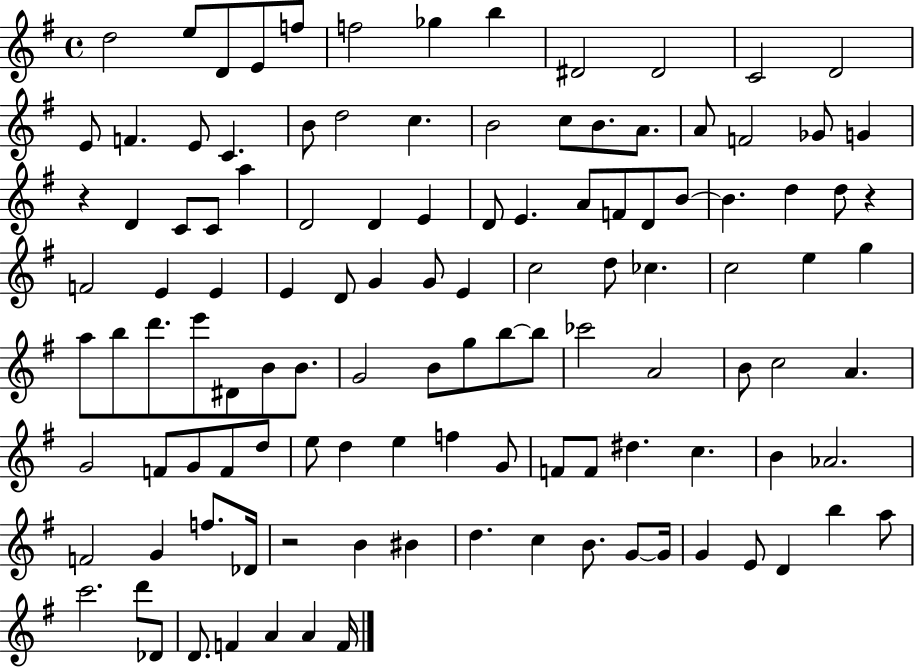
{
  \clef treble
  \time 4/4
  \defaultTimeSignature
  \key g \major
  d''2 e''8 d'8 e'8 f''8 | f''2 ges''4 b''4 | dis'2 dis'2 | c'2 d'2 | \break e'8 f'4. e'8 c'4. | b'8 d''2 c''4. | b'2 c''8 b'8. a'8. | a'8 f'2 ges'8 g'4 | \break r4 d'4 c'8 c'8 a''4 | d'2 d'4 e'4 | d'8 e'4. a'8 f'8 d'8 b'8~ | b'4. d''4 d''8 r4 | \break f'2 e'4 e'4 | e'4 d'8 g'4 g'8 e'4 | c''2 d''8 ces''4. | c''2 e''4 g''4 | \break a''8 b''8 d'''8. e'''8 dis'8 b'8 b'8. | g'2 b'8 g''8 b''8~ b''8 | ces'''2 a'2 | b'8 c''2 a'4. | \break g'2 f'8 g'8 f'8 d''8 | e''8 d''4 e''4 f''4 g'8 | f'8 f'8 dis''4. c''4. | b'4 aes'2. | \break f'2 g'4 f''8. des'16 | r2 b'4 bis'4 | d''4. c''4 b'8. g'8~ g'16 | g'4 e'8 d'4 b''4 a''8 | \break c'''2. d'''8 des'8 | d'8. f'4 a'4 a'4 f'16 | \bar "|."
}